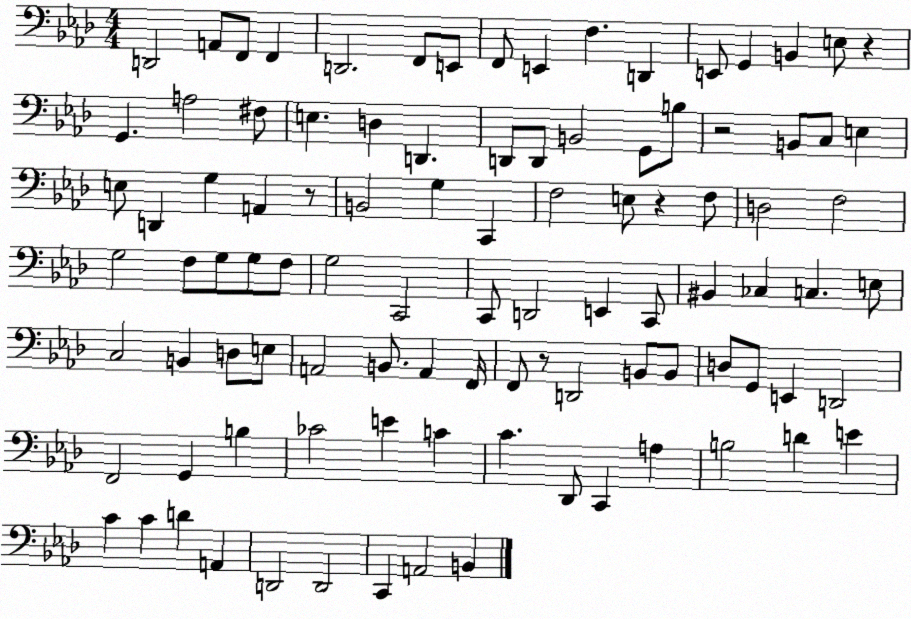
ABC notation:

X:1
T:
M:4/4
L:1/8
K:Ab clef=bass
=D,,4 =A,, F,, F,,2 | =D,,6 F,, =E,, | F,, =E,,2 F,3 =D,,2 | =E,, G,,2 =B,,2 =E, z2 |
G,,3 =A,4 ^F, | =E,3 =D,2 =D,,3 | =D,, =D,, =B,,4 G,, =B, | z4 =B,, C, =E,2 |
=E, =D,,2 G,2 =A,,2 z | =B,,4 G,2 C,,2 | F,4 =E, z2 F, | =D,4 F,4 |
G,4 F, G, G, F, | G,4 C,,4 | C,, =D,,4 =E,,2 C,, | ^B,,2 _C,2 =C,3 =E, |
C,4 =B,,2 =D, =E, | =A,,4 =B,,3/2 =A,,2 F,,/2 | F,, z =D,,4 =B,, =B,, | =D, G,, =E,,2 =D,,4 |
F,,4 G,,2 =B,2 | _C4 =E2 =C2 | C3 D,, C,,2 =A,2 | =B,4 =D2 =E2 |
C2 C2 =D2 =A,,2 | =D,,4 =D,,4 | C,,2 =A,,4 =B,,2 |]